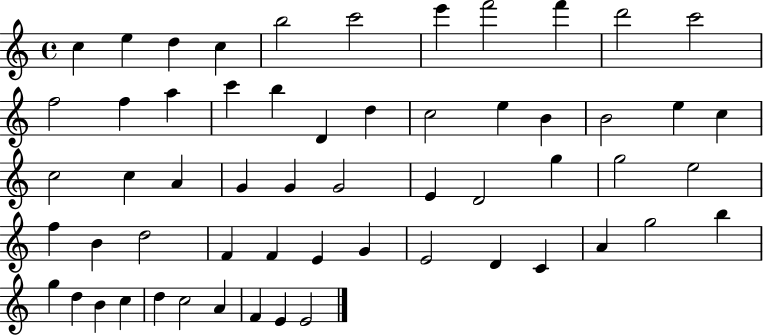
C5/q E5/q D5/q C5/q B5/h C6/h E6/q F6/h F6/q D6/h C6/h F5/h F5/q A5/q C6/q B5/q D4/q D5/q C5/h E5/q B4/q B4/h E5/q C5/q C5/h C5/q A4/q G4/q G4/q G4/h E4/q D4/h G5/q G5/h E5/h F5/q B4/q D5/h F4/q F4/q E4/q G4/q E4/h D4/q C4/q A4/q G5/h B5/q G5/q D5/q B4/q C5/q D5/q C5/h A4/q F4/q E4/q E4/h